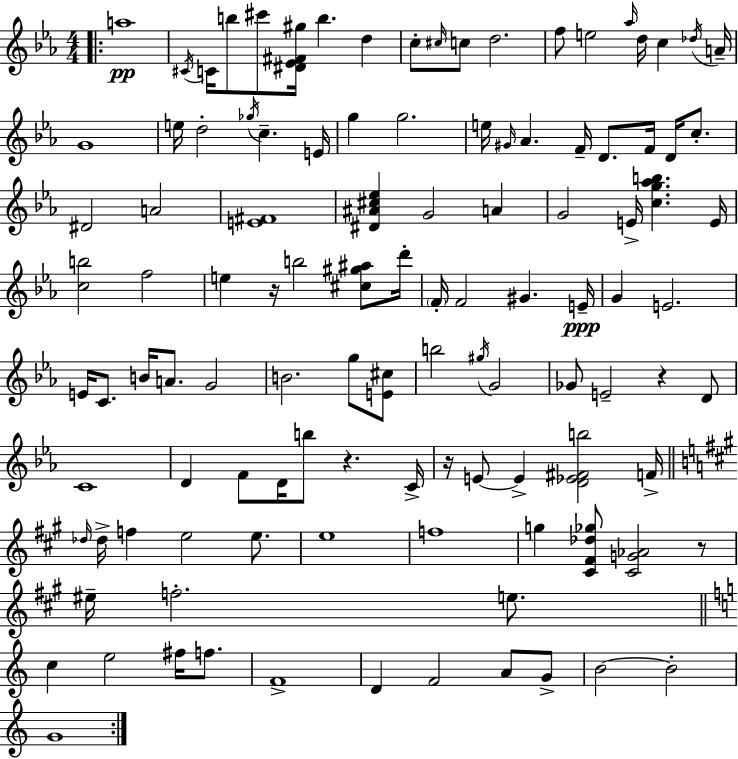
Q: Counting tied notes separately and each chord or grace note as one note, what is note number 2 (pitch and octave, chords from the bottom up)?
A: C#4